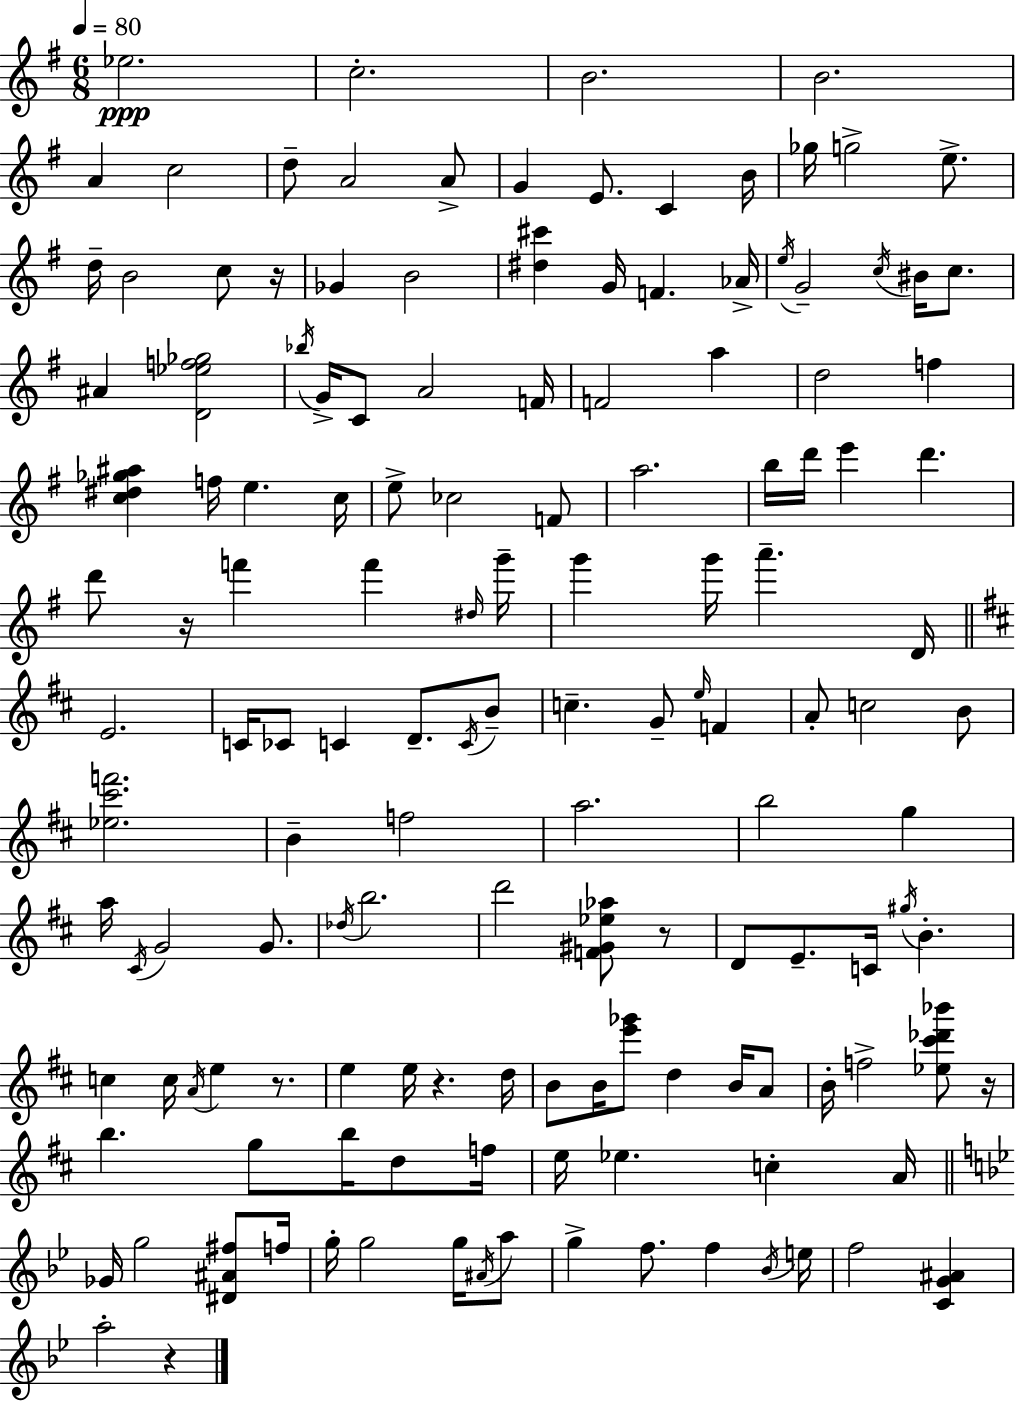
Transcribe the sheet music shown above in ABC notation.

X:1
T:
M:6/8
L:1/8
Q:1/4=80
K:G
!ppp!_e6 | .c6 | B6 | B6 |
A2 c4 | !tenuto!d A4 !accent!A | G2 E3/2 C2 B/2 | _g/2 !accent!=g4 !accent!e3/2 |
!tenuto!d/2 B4 c z/2 | _G2 B4 | [^d^c']2 G/2 =F3 !accent!_A/2 | {/e/2} !tenuto!G4 {/c/2} ^B/2 c3/2 |
^A2 [D_e=f_g]4 | {/_b/2} !accent!G/2 C A4 =F/2 | =F4 a2 | d4 =f2 |
[c^d_g^a]2 =f/2 e3 c/2 | !accent!e _c4 =F | a6 | b/2 d'/2 e'2 d'3 |
d' z/2 =f'2 =f'2 {^d/2} !tenuto!g'/2 | g'2 g'/2 !tenuto!a'3 D/2 ||
K:D
E6 | =C/2 _C =C2 !tenuto!D3/2 {/=C/2} !tenuto!B | !tenuto!=c3 !tenuto!G {e/2} =F2 | .A =c4 B |
[_ec'=f']6 | !tenuto!B2 =f4 | a6 | b4 g2 |
a/2 {/C/2} G4 G3/2 | {/_d/2} b6 | d'4 [=F^G_e_a] z | D !tenuto!E3/2 =C/2 {/^g/2} .B3 |
=c2 =c/2 {/A/2} e2 z3/2 | e2 e/2 z3 d/2 | B B/2 [e'_g'] d2 B/2 A | .B/2 !accent!=f4 [_ec'_d'_b'] z/2 |
b3 g b/2 d =f/2 | e/2 _e3 .=c2 A/2 ||
K:Gm
_G/2 =g4 [^D^A^f] =f/2 | .g/2 g4 g/2 {/^A/2} =a | !accent!g2 f3/2 f2 {/B/2} =e/2 | f4 [CG^A]2 |
.a4 z2 |]